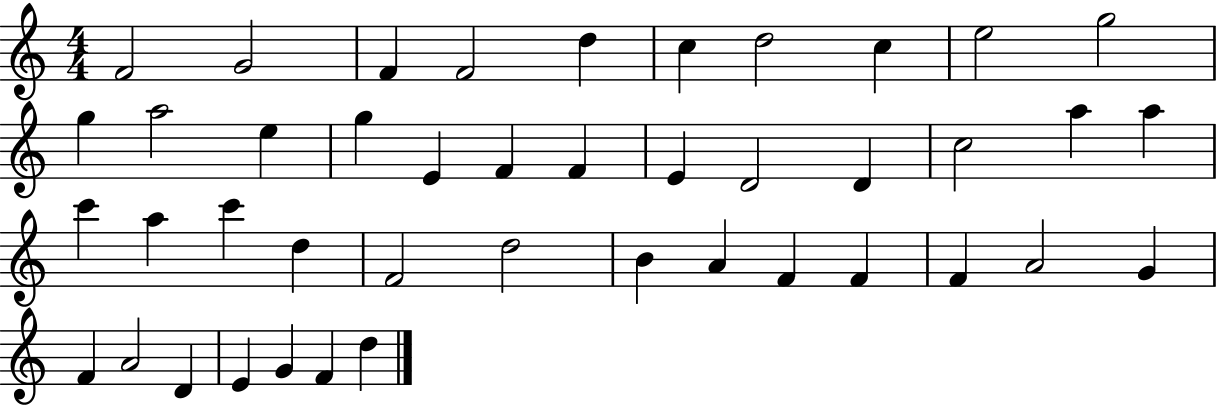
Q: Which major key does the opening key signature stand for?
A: C major